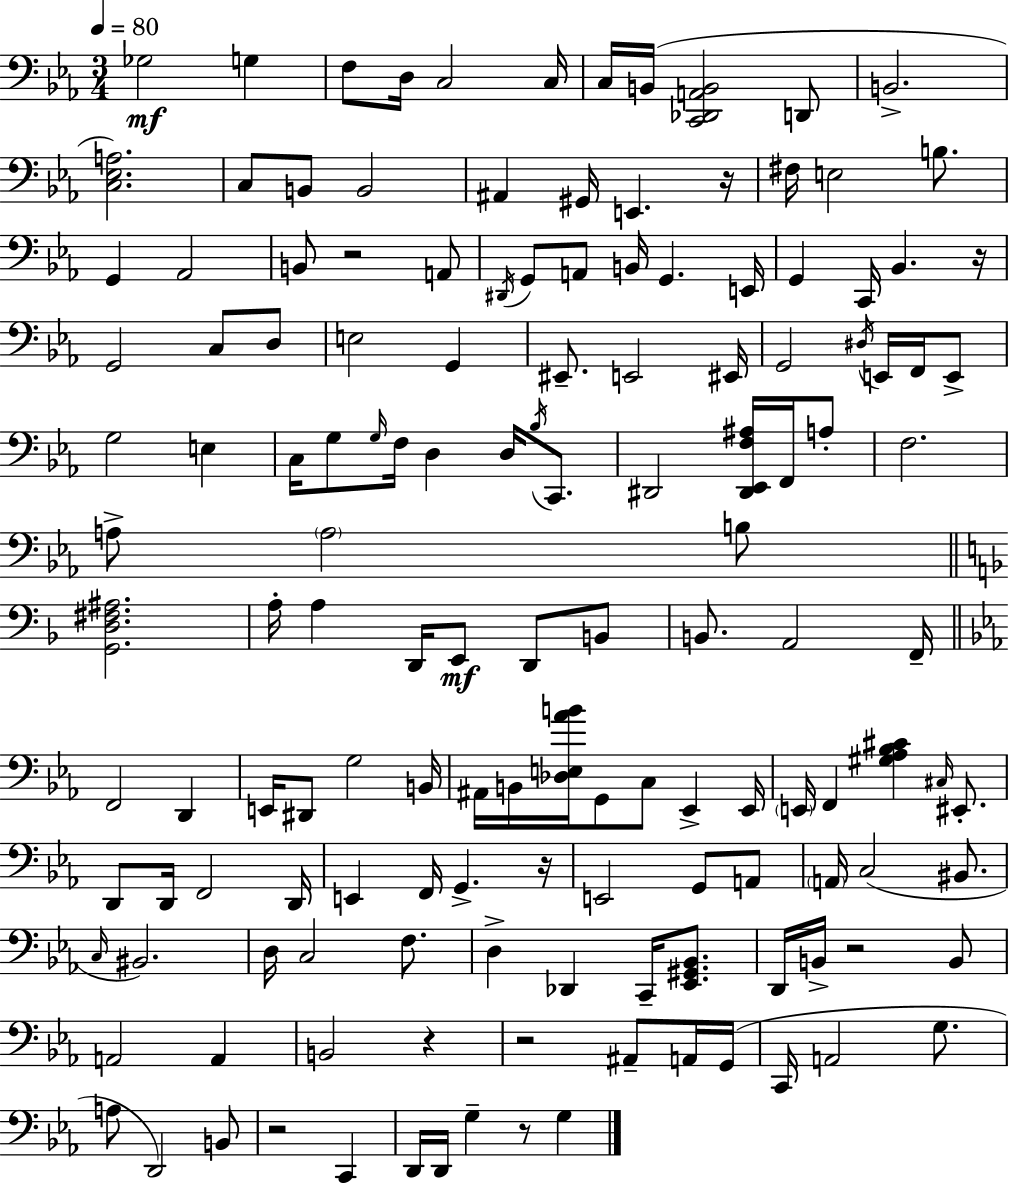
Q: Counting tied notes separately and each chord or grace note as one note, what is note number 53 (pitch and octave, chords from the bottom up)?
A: F3